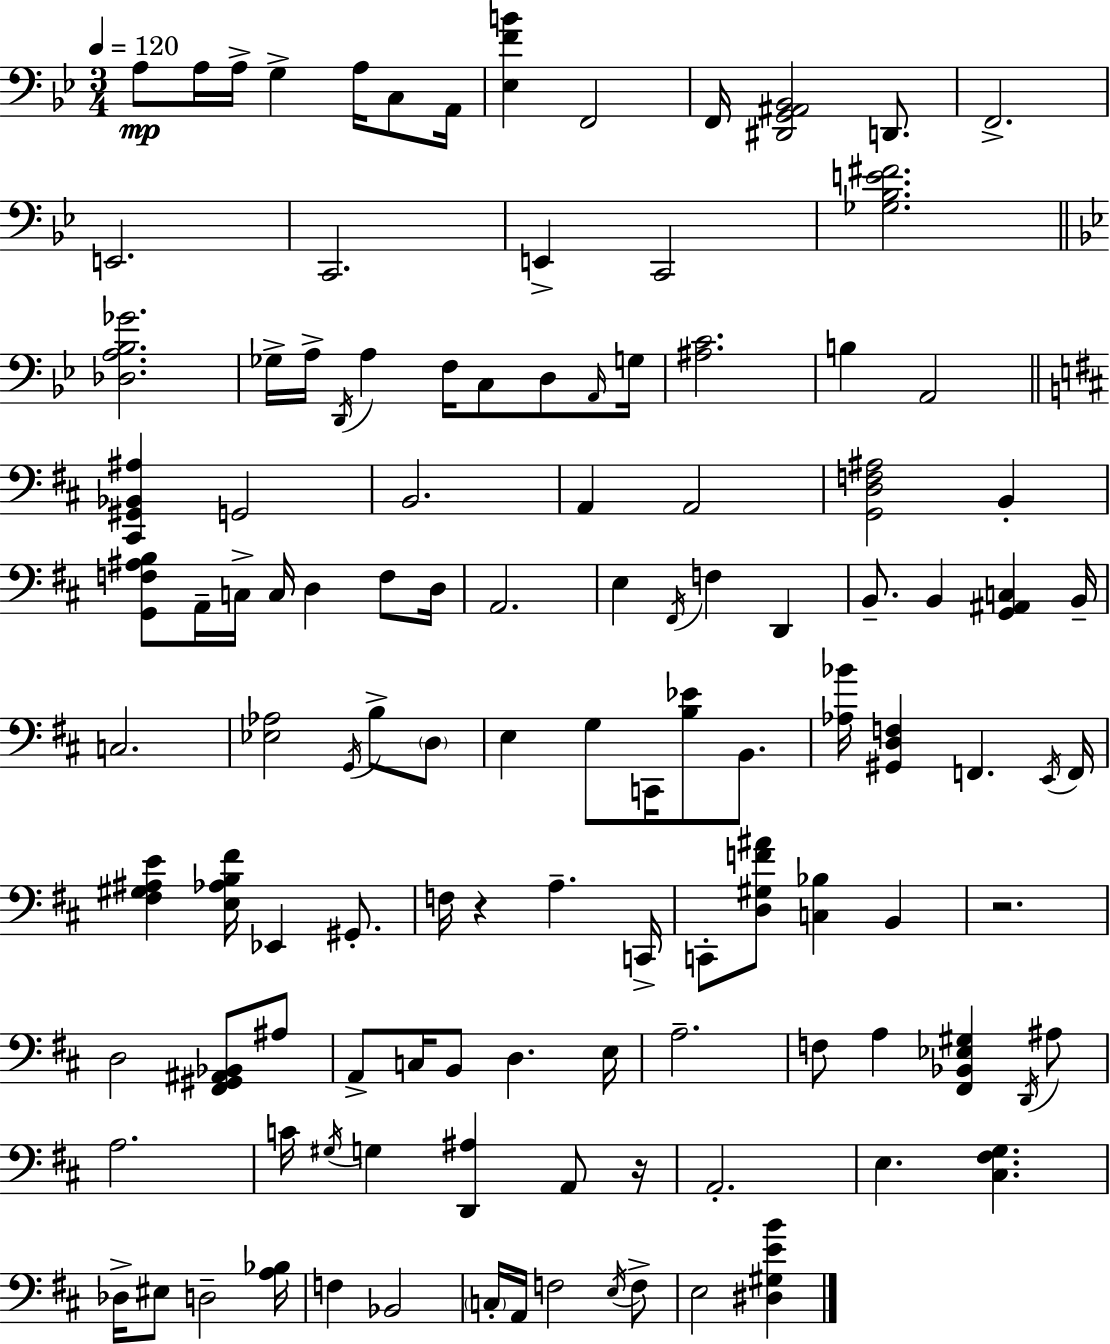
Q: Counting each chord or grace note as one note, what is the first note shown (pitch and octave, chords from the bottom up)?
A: A3